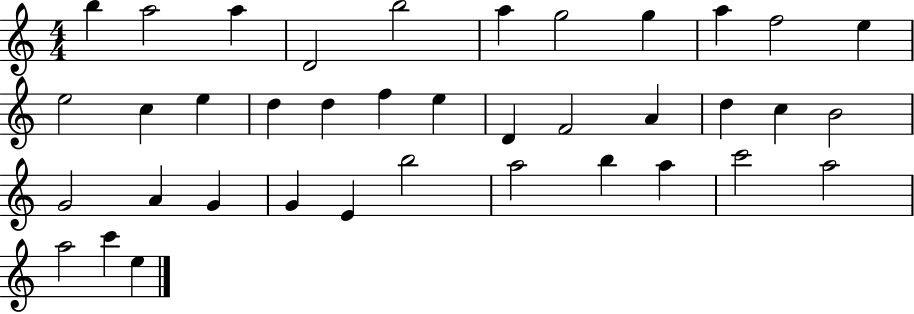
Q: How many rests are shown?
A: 0